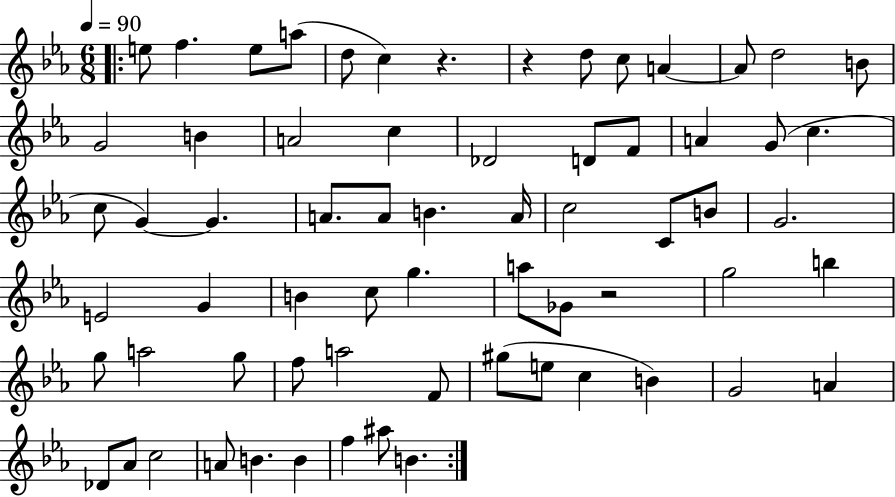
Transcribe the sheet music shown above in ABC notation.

X:1
T:
M:6/8
L:1/8
Q:1/4=90
K:Eb
|: =e f3 =e (=a | d c2) z3 | z2 d c =A2- | =A d4 =B |
G4 =B2 | =A4 c2 | _D4 =D F | =A2 (G c3 |
c G2-) G3 | =A3/2 =A =B3 =A/2 | c4 C =B | G6 |
=E4 G2 | =B2 c g3 | =a _G z4 | g4 =b2 |
g =a4 g | f =a4 F | (^g =e c2 =B2) | G4 =A2 |
_D A c4 | =A =B3 =B2 | f2 ^a =B3 :|